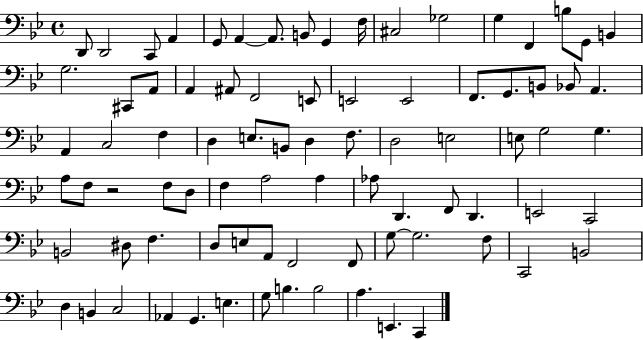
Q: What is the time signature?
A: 4/4